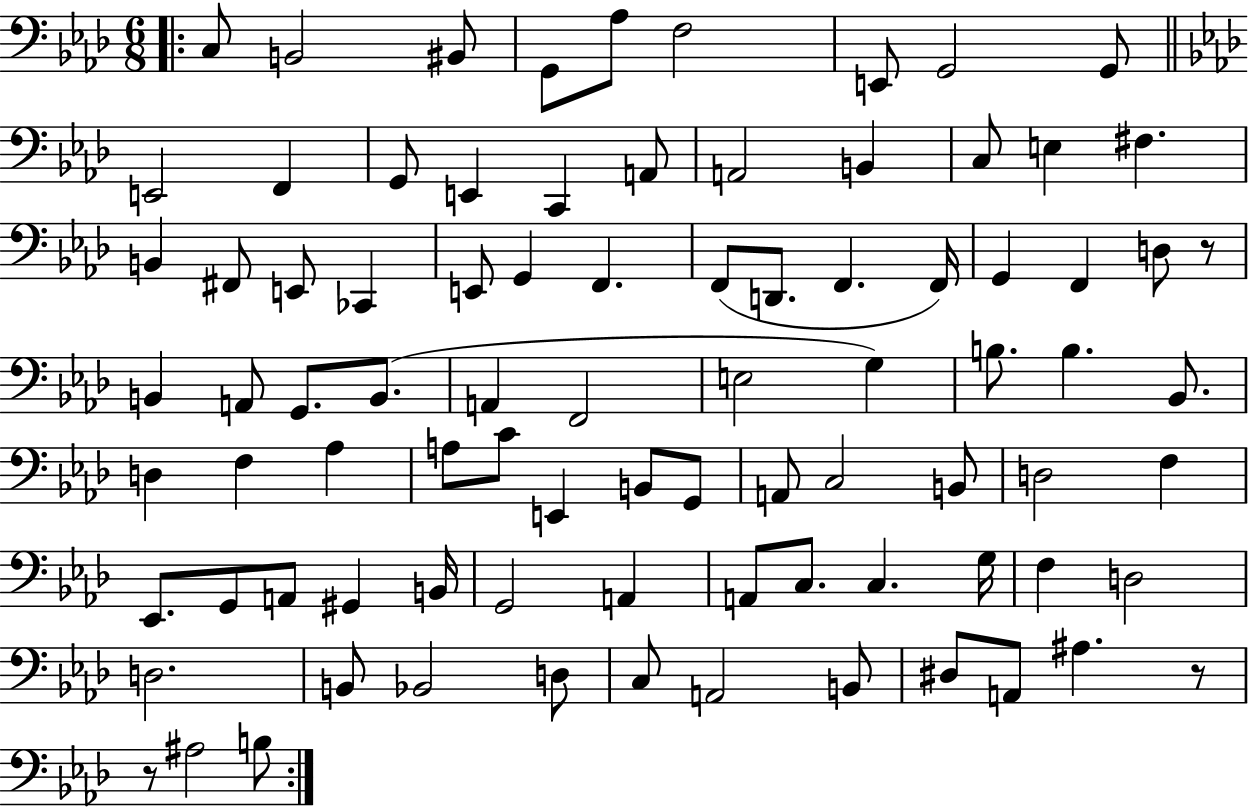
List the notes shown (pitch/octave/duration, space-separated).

C3/e B2/h B#2/e G2/e Ab3/e F3/h E2/e G2/h G2/e E2/h F2/q G2/e E2/q C2/q A2/e A2/h B2/q C3/e E3/q F#3/q. B2/q F#2/e E2/e Cb2/q E2/e G2/q F2/q. F2/e D2/e. F2/q. F2/s G2/q F2/q D3/e R/e B2/q A2/e G2/e. B2/e. A2/q F2/h E3/h G3/q B3/e. B3/q. Bb2/e. D3/q F3/q Ab3/q A3/e C4/e E2/q B2/e G2/e A2/e C3/h B2/e D3/h F3/q Eb2/e. G2/e A2/e G#2/q B2/s G2/h A2/q A2/e C3/e. C3/q. G3/s F3/q D3/h D3/h. B2/e Bb2/h D3/e C3/e A2/h B2/e D#3/e A2/e A#3/q. R/e R/e A#3/h B3/e